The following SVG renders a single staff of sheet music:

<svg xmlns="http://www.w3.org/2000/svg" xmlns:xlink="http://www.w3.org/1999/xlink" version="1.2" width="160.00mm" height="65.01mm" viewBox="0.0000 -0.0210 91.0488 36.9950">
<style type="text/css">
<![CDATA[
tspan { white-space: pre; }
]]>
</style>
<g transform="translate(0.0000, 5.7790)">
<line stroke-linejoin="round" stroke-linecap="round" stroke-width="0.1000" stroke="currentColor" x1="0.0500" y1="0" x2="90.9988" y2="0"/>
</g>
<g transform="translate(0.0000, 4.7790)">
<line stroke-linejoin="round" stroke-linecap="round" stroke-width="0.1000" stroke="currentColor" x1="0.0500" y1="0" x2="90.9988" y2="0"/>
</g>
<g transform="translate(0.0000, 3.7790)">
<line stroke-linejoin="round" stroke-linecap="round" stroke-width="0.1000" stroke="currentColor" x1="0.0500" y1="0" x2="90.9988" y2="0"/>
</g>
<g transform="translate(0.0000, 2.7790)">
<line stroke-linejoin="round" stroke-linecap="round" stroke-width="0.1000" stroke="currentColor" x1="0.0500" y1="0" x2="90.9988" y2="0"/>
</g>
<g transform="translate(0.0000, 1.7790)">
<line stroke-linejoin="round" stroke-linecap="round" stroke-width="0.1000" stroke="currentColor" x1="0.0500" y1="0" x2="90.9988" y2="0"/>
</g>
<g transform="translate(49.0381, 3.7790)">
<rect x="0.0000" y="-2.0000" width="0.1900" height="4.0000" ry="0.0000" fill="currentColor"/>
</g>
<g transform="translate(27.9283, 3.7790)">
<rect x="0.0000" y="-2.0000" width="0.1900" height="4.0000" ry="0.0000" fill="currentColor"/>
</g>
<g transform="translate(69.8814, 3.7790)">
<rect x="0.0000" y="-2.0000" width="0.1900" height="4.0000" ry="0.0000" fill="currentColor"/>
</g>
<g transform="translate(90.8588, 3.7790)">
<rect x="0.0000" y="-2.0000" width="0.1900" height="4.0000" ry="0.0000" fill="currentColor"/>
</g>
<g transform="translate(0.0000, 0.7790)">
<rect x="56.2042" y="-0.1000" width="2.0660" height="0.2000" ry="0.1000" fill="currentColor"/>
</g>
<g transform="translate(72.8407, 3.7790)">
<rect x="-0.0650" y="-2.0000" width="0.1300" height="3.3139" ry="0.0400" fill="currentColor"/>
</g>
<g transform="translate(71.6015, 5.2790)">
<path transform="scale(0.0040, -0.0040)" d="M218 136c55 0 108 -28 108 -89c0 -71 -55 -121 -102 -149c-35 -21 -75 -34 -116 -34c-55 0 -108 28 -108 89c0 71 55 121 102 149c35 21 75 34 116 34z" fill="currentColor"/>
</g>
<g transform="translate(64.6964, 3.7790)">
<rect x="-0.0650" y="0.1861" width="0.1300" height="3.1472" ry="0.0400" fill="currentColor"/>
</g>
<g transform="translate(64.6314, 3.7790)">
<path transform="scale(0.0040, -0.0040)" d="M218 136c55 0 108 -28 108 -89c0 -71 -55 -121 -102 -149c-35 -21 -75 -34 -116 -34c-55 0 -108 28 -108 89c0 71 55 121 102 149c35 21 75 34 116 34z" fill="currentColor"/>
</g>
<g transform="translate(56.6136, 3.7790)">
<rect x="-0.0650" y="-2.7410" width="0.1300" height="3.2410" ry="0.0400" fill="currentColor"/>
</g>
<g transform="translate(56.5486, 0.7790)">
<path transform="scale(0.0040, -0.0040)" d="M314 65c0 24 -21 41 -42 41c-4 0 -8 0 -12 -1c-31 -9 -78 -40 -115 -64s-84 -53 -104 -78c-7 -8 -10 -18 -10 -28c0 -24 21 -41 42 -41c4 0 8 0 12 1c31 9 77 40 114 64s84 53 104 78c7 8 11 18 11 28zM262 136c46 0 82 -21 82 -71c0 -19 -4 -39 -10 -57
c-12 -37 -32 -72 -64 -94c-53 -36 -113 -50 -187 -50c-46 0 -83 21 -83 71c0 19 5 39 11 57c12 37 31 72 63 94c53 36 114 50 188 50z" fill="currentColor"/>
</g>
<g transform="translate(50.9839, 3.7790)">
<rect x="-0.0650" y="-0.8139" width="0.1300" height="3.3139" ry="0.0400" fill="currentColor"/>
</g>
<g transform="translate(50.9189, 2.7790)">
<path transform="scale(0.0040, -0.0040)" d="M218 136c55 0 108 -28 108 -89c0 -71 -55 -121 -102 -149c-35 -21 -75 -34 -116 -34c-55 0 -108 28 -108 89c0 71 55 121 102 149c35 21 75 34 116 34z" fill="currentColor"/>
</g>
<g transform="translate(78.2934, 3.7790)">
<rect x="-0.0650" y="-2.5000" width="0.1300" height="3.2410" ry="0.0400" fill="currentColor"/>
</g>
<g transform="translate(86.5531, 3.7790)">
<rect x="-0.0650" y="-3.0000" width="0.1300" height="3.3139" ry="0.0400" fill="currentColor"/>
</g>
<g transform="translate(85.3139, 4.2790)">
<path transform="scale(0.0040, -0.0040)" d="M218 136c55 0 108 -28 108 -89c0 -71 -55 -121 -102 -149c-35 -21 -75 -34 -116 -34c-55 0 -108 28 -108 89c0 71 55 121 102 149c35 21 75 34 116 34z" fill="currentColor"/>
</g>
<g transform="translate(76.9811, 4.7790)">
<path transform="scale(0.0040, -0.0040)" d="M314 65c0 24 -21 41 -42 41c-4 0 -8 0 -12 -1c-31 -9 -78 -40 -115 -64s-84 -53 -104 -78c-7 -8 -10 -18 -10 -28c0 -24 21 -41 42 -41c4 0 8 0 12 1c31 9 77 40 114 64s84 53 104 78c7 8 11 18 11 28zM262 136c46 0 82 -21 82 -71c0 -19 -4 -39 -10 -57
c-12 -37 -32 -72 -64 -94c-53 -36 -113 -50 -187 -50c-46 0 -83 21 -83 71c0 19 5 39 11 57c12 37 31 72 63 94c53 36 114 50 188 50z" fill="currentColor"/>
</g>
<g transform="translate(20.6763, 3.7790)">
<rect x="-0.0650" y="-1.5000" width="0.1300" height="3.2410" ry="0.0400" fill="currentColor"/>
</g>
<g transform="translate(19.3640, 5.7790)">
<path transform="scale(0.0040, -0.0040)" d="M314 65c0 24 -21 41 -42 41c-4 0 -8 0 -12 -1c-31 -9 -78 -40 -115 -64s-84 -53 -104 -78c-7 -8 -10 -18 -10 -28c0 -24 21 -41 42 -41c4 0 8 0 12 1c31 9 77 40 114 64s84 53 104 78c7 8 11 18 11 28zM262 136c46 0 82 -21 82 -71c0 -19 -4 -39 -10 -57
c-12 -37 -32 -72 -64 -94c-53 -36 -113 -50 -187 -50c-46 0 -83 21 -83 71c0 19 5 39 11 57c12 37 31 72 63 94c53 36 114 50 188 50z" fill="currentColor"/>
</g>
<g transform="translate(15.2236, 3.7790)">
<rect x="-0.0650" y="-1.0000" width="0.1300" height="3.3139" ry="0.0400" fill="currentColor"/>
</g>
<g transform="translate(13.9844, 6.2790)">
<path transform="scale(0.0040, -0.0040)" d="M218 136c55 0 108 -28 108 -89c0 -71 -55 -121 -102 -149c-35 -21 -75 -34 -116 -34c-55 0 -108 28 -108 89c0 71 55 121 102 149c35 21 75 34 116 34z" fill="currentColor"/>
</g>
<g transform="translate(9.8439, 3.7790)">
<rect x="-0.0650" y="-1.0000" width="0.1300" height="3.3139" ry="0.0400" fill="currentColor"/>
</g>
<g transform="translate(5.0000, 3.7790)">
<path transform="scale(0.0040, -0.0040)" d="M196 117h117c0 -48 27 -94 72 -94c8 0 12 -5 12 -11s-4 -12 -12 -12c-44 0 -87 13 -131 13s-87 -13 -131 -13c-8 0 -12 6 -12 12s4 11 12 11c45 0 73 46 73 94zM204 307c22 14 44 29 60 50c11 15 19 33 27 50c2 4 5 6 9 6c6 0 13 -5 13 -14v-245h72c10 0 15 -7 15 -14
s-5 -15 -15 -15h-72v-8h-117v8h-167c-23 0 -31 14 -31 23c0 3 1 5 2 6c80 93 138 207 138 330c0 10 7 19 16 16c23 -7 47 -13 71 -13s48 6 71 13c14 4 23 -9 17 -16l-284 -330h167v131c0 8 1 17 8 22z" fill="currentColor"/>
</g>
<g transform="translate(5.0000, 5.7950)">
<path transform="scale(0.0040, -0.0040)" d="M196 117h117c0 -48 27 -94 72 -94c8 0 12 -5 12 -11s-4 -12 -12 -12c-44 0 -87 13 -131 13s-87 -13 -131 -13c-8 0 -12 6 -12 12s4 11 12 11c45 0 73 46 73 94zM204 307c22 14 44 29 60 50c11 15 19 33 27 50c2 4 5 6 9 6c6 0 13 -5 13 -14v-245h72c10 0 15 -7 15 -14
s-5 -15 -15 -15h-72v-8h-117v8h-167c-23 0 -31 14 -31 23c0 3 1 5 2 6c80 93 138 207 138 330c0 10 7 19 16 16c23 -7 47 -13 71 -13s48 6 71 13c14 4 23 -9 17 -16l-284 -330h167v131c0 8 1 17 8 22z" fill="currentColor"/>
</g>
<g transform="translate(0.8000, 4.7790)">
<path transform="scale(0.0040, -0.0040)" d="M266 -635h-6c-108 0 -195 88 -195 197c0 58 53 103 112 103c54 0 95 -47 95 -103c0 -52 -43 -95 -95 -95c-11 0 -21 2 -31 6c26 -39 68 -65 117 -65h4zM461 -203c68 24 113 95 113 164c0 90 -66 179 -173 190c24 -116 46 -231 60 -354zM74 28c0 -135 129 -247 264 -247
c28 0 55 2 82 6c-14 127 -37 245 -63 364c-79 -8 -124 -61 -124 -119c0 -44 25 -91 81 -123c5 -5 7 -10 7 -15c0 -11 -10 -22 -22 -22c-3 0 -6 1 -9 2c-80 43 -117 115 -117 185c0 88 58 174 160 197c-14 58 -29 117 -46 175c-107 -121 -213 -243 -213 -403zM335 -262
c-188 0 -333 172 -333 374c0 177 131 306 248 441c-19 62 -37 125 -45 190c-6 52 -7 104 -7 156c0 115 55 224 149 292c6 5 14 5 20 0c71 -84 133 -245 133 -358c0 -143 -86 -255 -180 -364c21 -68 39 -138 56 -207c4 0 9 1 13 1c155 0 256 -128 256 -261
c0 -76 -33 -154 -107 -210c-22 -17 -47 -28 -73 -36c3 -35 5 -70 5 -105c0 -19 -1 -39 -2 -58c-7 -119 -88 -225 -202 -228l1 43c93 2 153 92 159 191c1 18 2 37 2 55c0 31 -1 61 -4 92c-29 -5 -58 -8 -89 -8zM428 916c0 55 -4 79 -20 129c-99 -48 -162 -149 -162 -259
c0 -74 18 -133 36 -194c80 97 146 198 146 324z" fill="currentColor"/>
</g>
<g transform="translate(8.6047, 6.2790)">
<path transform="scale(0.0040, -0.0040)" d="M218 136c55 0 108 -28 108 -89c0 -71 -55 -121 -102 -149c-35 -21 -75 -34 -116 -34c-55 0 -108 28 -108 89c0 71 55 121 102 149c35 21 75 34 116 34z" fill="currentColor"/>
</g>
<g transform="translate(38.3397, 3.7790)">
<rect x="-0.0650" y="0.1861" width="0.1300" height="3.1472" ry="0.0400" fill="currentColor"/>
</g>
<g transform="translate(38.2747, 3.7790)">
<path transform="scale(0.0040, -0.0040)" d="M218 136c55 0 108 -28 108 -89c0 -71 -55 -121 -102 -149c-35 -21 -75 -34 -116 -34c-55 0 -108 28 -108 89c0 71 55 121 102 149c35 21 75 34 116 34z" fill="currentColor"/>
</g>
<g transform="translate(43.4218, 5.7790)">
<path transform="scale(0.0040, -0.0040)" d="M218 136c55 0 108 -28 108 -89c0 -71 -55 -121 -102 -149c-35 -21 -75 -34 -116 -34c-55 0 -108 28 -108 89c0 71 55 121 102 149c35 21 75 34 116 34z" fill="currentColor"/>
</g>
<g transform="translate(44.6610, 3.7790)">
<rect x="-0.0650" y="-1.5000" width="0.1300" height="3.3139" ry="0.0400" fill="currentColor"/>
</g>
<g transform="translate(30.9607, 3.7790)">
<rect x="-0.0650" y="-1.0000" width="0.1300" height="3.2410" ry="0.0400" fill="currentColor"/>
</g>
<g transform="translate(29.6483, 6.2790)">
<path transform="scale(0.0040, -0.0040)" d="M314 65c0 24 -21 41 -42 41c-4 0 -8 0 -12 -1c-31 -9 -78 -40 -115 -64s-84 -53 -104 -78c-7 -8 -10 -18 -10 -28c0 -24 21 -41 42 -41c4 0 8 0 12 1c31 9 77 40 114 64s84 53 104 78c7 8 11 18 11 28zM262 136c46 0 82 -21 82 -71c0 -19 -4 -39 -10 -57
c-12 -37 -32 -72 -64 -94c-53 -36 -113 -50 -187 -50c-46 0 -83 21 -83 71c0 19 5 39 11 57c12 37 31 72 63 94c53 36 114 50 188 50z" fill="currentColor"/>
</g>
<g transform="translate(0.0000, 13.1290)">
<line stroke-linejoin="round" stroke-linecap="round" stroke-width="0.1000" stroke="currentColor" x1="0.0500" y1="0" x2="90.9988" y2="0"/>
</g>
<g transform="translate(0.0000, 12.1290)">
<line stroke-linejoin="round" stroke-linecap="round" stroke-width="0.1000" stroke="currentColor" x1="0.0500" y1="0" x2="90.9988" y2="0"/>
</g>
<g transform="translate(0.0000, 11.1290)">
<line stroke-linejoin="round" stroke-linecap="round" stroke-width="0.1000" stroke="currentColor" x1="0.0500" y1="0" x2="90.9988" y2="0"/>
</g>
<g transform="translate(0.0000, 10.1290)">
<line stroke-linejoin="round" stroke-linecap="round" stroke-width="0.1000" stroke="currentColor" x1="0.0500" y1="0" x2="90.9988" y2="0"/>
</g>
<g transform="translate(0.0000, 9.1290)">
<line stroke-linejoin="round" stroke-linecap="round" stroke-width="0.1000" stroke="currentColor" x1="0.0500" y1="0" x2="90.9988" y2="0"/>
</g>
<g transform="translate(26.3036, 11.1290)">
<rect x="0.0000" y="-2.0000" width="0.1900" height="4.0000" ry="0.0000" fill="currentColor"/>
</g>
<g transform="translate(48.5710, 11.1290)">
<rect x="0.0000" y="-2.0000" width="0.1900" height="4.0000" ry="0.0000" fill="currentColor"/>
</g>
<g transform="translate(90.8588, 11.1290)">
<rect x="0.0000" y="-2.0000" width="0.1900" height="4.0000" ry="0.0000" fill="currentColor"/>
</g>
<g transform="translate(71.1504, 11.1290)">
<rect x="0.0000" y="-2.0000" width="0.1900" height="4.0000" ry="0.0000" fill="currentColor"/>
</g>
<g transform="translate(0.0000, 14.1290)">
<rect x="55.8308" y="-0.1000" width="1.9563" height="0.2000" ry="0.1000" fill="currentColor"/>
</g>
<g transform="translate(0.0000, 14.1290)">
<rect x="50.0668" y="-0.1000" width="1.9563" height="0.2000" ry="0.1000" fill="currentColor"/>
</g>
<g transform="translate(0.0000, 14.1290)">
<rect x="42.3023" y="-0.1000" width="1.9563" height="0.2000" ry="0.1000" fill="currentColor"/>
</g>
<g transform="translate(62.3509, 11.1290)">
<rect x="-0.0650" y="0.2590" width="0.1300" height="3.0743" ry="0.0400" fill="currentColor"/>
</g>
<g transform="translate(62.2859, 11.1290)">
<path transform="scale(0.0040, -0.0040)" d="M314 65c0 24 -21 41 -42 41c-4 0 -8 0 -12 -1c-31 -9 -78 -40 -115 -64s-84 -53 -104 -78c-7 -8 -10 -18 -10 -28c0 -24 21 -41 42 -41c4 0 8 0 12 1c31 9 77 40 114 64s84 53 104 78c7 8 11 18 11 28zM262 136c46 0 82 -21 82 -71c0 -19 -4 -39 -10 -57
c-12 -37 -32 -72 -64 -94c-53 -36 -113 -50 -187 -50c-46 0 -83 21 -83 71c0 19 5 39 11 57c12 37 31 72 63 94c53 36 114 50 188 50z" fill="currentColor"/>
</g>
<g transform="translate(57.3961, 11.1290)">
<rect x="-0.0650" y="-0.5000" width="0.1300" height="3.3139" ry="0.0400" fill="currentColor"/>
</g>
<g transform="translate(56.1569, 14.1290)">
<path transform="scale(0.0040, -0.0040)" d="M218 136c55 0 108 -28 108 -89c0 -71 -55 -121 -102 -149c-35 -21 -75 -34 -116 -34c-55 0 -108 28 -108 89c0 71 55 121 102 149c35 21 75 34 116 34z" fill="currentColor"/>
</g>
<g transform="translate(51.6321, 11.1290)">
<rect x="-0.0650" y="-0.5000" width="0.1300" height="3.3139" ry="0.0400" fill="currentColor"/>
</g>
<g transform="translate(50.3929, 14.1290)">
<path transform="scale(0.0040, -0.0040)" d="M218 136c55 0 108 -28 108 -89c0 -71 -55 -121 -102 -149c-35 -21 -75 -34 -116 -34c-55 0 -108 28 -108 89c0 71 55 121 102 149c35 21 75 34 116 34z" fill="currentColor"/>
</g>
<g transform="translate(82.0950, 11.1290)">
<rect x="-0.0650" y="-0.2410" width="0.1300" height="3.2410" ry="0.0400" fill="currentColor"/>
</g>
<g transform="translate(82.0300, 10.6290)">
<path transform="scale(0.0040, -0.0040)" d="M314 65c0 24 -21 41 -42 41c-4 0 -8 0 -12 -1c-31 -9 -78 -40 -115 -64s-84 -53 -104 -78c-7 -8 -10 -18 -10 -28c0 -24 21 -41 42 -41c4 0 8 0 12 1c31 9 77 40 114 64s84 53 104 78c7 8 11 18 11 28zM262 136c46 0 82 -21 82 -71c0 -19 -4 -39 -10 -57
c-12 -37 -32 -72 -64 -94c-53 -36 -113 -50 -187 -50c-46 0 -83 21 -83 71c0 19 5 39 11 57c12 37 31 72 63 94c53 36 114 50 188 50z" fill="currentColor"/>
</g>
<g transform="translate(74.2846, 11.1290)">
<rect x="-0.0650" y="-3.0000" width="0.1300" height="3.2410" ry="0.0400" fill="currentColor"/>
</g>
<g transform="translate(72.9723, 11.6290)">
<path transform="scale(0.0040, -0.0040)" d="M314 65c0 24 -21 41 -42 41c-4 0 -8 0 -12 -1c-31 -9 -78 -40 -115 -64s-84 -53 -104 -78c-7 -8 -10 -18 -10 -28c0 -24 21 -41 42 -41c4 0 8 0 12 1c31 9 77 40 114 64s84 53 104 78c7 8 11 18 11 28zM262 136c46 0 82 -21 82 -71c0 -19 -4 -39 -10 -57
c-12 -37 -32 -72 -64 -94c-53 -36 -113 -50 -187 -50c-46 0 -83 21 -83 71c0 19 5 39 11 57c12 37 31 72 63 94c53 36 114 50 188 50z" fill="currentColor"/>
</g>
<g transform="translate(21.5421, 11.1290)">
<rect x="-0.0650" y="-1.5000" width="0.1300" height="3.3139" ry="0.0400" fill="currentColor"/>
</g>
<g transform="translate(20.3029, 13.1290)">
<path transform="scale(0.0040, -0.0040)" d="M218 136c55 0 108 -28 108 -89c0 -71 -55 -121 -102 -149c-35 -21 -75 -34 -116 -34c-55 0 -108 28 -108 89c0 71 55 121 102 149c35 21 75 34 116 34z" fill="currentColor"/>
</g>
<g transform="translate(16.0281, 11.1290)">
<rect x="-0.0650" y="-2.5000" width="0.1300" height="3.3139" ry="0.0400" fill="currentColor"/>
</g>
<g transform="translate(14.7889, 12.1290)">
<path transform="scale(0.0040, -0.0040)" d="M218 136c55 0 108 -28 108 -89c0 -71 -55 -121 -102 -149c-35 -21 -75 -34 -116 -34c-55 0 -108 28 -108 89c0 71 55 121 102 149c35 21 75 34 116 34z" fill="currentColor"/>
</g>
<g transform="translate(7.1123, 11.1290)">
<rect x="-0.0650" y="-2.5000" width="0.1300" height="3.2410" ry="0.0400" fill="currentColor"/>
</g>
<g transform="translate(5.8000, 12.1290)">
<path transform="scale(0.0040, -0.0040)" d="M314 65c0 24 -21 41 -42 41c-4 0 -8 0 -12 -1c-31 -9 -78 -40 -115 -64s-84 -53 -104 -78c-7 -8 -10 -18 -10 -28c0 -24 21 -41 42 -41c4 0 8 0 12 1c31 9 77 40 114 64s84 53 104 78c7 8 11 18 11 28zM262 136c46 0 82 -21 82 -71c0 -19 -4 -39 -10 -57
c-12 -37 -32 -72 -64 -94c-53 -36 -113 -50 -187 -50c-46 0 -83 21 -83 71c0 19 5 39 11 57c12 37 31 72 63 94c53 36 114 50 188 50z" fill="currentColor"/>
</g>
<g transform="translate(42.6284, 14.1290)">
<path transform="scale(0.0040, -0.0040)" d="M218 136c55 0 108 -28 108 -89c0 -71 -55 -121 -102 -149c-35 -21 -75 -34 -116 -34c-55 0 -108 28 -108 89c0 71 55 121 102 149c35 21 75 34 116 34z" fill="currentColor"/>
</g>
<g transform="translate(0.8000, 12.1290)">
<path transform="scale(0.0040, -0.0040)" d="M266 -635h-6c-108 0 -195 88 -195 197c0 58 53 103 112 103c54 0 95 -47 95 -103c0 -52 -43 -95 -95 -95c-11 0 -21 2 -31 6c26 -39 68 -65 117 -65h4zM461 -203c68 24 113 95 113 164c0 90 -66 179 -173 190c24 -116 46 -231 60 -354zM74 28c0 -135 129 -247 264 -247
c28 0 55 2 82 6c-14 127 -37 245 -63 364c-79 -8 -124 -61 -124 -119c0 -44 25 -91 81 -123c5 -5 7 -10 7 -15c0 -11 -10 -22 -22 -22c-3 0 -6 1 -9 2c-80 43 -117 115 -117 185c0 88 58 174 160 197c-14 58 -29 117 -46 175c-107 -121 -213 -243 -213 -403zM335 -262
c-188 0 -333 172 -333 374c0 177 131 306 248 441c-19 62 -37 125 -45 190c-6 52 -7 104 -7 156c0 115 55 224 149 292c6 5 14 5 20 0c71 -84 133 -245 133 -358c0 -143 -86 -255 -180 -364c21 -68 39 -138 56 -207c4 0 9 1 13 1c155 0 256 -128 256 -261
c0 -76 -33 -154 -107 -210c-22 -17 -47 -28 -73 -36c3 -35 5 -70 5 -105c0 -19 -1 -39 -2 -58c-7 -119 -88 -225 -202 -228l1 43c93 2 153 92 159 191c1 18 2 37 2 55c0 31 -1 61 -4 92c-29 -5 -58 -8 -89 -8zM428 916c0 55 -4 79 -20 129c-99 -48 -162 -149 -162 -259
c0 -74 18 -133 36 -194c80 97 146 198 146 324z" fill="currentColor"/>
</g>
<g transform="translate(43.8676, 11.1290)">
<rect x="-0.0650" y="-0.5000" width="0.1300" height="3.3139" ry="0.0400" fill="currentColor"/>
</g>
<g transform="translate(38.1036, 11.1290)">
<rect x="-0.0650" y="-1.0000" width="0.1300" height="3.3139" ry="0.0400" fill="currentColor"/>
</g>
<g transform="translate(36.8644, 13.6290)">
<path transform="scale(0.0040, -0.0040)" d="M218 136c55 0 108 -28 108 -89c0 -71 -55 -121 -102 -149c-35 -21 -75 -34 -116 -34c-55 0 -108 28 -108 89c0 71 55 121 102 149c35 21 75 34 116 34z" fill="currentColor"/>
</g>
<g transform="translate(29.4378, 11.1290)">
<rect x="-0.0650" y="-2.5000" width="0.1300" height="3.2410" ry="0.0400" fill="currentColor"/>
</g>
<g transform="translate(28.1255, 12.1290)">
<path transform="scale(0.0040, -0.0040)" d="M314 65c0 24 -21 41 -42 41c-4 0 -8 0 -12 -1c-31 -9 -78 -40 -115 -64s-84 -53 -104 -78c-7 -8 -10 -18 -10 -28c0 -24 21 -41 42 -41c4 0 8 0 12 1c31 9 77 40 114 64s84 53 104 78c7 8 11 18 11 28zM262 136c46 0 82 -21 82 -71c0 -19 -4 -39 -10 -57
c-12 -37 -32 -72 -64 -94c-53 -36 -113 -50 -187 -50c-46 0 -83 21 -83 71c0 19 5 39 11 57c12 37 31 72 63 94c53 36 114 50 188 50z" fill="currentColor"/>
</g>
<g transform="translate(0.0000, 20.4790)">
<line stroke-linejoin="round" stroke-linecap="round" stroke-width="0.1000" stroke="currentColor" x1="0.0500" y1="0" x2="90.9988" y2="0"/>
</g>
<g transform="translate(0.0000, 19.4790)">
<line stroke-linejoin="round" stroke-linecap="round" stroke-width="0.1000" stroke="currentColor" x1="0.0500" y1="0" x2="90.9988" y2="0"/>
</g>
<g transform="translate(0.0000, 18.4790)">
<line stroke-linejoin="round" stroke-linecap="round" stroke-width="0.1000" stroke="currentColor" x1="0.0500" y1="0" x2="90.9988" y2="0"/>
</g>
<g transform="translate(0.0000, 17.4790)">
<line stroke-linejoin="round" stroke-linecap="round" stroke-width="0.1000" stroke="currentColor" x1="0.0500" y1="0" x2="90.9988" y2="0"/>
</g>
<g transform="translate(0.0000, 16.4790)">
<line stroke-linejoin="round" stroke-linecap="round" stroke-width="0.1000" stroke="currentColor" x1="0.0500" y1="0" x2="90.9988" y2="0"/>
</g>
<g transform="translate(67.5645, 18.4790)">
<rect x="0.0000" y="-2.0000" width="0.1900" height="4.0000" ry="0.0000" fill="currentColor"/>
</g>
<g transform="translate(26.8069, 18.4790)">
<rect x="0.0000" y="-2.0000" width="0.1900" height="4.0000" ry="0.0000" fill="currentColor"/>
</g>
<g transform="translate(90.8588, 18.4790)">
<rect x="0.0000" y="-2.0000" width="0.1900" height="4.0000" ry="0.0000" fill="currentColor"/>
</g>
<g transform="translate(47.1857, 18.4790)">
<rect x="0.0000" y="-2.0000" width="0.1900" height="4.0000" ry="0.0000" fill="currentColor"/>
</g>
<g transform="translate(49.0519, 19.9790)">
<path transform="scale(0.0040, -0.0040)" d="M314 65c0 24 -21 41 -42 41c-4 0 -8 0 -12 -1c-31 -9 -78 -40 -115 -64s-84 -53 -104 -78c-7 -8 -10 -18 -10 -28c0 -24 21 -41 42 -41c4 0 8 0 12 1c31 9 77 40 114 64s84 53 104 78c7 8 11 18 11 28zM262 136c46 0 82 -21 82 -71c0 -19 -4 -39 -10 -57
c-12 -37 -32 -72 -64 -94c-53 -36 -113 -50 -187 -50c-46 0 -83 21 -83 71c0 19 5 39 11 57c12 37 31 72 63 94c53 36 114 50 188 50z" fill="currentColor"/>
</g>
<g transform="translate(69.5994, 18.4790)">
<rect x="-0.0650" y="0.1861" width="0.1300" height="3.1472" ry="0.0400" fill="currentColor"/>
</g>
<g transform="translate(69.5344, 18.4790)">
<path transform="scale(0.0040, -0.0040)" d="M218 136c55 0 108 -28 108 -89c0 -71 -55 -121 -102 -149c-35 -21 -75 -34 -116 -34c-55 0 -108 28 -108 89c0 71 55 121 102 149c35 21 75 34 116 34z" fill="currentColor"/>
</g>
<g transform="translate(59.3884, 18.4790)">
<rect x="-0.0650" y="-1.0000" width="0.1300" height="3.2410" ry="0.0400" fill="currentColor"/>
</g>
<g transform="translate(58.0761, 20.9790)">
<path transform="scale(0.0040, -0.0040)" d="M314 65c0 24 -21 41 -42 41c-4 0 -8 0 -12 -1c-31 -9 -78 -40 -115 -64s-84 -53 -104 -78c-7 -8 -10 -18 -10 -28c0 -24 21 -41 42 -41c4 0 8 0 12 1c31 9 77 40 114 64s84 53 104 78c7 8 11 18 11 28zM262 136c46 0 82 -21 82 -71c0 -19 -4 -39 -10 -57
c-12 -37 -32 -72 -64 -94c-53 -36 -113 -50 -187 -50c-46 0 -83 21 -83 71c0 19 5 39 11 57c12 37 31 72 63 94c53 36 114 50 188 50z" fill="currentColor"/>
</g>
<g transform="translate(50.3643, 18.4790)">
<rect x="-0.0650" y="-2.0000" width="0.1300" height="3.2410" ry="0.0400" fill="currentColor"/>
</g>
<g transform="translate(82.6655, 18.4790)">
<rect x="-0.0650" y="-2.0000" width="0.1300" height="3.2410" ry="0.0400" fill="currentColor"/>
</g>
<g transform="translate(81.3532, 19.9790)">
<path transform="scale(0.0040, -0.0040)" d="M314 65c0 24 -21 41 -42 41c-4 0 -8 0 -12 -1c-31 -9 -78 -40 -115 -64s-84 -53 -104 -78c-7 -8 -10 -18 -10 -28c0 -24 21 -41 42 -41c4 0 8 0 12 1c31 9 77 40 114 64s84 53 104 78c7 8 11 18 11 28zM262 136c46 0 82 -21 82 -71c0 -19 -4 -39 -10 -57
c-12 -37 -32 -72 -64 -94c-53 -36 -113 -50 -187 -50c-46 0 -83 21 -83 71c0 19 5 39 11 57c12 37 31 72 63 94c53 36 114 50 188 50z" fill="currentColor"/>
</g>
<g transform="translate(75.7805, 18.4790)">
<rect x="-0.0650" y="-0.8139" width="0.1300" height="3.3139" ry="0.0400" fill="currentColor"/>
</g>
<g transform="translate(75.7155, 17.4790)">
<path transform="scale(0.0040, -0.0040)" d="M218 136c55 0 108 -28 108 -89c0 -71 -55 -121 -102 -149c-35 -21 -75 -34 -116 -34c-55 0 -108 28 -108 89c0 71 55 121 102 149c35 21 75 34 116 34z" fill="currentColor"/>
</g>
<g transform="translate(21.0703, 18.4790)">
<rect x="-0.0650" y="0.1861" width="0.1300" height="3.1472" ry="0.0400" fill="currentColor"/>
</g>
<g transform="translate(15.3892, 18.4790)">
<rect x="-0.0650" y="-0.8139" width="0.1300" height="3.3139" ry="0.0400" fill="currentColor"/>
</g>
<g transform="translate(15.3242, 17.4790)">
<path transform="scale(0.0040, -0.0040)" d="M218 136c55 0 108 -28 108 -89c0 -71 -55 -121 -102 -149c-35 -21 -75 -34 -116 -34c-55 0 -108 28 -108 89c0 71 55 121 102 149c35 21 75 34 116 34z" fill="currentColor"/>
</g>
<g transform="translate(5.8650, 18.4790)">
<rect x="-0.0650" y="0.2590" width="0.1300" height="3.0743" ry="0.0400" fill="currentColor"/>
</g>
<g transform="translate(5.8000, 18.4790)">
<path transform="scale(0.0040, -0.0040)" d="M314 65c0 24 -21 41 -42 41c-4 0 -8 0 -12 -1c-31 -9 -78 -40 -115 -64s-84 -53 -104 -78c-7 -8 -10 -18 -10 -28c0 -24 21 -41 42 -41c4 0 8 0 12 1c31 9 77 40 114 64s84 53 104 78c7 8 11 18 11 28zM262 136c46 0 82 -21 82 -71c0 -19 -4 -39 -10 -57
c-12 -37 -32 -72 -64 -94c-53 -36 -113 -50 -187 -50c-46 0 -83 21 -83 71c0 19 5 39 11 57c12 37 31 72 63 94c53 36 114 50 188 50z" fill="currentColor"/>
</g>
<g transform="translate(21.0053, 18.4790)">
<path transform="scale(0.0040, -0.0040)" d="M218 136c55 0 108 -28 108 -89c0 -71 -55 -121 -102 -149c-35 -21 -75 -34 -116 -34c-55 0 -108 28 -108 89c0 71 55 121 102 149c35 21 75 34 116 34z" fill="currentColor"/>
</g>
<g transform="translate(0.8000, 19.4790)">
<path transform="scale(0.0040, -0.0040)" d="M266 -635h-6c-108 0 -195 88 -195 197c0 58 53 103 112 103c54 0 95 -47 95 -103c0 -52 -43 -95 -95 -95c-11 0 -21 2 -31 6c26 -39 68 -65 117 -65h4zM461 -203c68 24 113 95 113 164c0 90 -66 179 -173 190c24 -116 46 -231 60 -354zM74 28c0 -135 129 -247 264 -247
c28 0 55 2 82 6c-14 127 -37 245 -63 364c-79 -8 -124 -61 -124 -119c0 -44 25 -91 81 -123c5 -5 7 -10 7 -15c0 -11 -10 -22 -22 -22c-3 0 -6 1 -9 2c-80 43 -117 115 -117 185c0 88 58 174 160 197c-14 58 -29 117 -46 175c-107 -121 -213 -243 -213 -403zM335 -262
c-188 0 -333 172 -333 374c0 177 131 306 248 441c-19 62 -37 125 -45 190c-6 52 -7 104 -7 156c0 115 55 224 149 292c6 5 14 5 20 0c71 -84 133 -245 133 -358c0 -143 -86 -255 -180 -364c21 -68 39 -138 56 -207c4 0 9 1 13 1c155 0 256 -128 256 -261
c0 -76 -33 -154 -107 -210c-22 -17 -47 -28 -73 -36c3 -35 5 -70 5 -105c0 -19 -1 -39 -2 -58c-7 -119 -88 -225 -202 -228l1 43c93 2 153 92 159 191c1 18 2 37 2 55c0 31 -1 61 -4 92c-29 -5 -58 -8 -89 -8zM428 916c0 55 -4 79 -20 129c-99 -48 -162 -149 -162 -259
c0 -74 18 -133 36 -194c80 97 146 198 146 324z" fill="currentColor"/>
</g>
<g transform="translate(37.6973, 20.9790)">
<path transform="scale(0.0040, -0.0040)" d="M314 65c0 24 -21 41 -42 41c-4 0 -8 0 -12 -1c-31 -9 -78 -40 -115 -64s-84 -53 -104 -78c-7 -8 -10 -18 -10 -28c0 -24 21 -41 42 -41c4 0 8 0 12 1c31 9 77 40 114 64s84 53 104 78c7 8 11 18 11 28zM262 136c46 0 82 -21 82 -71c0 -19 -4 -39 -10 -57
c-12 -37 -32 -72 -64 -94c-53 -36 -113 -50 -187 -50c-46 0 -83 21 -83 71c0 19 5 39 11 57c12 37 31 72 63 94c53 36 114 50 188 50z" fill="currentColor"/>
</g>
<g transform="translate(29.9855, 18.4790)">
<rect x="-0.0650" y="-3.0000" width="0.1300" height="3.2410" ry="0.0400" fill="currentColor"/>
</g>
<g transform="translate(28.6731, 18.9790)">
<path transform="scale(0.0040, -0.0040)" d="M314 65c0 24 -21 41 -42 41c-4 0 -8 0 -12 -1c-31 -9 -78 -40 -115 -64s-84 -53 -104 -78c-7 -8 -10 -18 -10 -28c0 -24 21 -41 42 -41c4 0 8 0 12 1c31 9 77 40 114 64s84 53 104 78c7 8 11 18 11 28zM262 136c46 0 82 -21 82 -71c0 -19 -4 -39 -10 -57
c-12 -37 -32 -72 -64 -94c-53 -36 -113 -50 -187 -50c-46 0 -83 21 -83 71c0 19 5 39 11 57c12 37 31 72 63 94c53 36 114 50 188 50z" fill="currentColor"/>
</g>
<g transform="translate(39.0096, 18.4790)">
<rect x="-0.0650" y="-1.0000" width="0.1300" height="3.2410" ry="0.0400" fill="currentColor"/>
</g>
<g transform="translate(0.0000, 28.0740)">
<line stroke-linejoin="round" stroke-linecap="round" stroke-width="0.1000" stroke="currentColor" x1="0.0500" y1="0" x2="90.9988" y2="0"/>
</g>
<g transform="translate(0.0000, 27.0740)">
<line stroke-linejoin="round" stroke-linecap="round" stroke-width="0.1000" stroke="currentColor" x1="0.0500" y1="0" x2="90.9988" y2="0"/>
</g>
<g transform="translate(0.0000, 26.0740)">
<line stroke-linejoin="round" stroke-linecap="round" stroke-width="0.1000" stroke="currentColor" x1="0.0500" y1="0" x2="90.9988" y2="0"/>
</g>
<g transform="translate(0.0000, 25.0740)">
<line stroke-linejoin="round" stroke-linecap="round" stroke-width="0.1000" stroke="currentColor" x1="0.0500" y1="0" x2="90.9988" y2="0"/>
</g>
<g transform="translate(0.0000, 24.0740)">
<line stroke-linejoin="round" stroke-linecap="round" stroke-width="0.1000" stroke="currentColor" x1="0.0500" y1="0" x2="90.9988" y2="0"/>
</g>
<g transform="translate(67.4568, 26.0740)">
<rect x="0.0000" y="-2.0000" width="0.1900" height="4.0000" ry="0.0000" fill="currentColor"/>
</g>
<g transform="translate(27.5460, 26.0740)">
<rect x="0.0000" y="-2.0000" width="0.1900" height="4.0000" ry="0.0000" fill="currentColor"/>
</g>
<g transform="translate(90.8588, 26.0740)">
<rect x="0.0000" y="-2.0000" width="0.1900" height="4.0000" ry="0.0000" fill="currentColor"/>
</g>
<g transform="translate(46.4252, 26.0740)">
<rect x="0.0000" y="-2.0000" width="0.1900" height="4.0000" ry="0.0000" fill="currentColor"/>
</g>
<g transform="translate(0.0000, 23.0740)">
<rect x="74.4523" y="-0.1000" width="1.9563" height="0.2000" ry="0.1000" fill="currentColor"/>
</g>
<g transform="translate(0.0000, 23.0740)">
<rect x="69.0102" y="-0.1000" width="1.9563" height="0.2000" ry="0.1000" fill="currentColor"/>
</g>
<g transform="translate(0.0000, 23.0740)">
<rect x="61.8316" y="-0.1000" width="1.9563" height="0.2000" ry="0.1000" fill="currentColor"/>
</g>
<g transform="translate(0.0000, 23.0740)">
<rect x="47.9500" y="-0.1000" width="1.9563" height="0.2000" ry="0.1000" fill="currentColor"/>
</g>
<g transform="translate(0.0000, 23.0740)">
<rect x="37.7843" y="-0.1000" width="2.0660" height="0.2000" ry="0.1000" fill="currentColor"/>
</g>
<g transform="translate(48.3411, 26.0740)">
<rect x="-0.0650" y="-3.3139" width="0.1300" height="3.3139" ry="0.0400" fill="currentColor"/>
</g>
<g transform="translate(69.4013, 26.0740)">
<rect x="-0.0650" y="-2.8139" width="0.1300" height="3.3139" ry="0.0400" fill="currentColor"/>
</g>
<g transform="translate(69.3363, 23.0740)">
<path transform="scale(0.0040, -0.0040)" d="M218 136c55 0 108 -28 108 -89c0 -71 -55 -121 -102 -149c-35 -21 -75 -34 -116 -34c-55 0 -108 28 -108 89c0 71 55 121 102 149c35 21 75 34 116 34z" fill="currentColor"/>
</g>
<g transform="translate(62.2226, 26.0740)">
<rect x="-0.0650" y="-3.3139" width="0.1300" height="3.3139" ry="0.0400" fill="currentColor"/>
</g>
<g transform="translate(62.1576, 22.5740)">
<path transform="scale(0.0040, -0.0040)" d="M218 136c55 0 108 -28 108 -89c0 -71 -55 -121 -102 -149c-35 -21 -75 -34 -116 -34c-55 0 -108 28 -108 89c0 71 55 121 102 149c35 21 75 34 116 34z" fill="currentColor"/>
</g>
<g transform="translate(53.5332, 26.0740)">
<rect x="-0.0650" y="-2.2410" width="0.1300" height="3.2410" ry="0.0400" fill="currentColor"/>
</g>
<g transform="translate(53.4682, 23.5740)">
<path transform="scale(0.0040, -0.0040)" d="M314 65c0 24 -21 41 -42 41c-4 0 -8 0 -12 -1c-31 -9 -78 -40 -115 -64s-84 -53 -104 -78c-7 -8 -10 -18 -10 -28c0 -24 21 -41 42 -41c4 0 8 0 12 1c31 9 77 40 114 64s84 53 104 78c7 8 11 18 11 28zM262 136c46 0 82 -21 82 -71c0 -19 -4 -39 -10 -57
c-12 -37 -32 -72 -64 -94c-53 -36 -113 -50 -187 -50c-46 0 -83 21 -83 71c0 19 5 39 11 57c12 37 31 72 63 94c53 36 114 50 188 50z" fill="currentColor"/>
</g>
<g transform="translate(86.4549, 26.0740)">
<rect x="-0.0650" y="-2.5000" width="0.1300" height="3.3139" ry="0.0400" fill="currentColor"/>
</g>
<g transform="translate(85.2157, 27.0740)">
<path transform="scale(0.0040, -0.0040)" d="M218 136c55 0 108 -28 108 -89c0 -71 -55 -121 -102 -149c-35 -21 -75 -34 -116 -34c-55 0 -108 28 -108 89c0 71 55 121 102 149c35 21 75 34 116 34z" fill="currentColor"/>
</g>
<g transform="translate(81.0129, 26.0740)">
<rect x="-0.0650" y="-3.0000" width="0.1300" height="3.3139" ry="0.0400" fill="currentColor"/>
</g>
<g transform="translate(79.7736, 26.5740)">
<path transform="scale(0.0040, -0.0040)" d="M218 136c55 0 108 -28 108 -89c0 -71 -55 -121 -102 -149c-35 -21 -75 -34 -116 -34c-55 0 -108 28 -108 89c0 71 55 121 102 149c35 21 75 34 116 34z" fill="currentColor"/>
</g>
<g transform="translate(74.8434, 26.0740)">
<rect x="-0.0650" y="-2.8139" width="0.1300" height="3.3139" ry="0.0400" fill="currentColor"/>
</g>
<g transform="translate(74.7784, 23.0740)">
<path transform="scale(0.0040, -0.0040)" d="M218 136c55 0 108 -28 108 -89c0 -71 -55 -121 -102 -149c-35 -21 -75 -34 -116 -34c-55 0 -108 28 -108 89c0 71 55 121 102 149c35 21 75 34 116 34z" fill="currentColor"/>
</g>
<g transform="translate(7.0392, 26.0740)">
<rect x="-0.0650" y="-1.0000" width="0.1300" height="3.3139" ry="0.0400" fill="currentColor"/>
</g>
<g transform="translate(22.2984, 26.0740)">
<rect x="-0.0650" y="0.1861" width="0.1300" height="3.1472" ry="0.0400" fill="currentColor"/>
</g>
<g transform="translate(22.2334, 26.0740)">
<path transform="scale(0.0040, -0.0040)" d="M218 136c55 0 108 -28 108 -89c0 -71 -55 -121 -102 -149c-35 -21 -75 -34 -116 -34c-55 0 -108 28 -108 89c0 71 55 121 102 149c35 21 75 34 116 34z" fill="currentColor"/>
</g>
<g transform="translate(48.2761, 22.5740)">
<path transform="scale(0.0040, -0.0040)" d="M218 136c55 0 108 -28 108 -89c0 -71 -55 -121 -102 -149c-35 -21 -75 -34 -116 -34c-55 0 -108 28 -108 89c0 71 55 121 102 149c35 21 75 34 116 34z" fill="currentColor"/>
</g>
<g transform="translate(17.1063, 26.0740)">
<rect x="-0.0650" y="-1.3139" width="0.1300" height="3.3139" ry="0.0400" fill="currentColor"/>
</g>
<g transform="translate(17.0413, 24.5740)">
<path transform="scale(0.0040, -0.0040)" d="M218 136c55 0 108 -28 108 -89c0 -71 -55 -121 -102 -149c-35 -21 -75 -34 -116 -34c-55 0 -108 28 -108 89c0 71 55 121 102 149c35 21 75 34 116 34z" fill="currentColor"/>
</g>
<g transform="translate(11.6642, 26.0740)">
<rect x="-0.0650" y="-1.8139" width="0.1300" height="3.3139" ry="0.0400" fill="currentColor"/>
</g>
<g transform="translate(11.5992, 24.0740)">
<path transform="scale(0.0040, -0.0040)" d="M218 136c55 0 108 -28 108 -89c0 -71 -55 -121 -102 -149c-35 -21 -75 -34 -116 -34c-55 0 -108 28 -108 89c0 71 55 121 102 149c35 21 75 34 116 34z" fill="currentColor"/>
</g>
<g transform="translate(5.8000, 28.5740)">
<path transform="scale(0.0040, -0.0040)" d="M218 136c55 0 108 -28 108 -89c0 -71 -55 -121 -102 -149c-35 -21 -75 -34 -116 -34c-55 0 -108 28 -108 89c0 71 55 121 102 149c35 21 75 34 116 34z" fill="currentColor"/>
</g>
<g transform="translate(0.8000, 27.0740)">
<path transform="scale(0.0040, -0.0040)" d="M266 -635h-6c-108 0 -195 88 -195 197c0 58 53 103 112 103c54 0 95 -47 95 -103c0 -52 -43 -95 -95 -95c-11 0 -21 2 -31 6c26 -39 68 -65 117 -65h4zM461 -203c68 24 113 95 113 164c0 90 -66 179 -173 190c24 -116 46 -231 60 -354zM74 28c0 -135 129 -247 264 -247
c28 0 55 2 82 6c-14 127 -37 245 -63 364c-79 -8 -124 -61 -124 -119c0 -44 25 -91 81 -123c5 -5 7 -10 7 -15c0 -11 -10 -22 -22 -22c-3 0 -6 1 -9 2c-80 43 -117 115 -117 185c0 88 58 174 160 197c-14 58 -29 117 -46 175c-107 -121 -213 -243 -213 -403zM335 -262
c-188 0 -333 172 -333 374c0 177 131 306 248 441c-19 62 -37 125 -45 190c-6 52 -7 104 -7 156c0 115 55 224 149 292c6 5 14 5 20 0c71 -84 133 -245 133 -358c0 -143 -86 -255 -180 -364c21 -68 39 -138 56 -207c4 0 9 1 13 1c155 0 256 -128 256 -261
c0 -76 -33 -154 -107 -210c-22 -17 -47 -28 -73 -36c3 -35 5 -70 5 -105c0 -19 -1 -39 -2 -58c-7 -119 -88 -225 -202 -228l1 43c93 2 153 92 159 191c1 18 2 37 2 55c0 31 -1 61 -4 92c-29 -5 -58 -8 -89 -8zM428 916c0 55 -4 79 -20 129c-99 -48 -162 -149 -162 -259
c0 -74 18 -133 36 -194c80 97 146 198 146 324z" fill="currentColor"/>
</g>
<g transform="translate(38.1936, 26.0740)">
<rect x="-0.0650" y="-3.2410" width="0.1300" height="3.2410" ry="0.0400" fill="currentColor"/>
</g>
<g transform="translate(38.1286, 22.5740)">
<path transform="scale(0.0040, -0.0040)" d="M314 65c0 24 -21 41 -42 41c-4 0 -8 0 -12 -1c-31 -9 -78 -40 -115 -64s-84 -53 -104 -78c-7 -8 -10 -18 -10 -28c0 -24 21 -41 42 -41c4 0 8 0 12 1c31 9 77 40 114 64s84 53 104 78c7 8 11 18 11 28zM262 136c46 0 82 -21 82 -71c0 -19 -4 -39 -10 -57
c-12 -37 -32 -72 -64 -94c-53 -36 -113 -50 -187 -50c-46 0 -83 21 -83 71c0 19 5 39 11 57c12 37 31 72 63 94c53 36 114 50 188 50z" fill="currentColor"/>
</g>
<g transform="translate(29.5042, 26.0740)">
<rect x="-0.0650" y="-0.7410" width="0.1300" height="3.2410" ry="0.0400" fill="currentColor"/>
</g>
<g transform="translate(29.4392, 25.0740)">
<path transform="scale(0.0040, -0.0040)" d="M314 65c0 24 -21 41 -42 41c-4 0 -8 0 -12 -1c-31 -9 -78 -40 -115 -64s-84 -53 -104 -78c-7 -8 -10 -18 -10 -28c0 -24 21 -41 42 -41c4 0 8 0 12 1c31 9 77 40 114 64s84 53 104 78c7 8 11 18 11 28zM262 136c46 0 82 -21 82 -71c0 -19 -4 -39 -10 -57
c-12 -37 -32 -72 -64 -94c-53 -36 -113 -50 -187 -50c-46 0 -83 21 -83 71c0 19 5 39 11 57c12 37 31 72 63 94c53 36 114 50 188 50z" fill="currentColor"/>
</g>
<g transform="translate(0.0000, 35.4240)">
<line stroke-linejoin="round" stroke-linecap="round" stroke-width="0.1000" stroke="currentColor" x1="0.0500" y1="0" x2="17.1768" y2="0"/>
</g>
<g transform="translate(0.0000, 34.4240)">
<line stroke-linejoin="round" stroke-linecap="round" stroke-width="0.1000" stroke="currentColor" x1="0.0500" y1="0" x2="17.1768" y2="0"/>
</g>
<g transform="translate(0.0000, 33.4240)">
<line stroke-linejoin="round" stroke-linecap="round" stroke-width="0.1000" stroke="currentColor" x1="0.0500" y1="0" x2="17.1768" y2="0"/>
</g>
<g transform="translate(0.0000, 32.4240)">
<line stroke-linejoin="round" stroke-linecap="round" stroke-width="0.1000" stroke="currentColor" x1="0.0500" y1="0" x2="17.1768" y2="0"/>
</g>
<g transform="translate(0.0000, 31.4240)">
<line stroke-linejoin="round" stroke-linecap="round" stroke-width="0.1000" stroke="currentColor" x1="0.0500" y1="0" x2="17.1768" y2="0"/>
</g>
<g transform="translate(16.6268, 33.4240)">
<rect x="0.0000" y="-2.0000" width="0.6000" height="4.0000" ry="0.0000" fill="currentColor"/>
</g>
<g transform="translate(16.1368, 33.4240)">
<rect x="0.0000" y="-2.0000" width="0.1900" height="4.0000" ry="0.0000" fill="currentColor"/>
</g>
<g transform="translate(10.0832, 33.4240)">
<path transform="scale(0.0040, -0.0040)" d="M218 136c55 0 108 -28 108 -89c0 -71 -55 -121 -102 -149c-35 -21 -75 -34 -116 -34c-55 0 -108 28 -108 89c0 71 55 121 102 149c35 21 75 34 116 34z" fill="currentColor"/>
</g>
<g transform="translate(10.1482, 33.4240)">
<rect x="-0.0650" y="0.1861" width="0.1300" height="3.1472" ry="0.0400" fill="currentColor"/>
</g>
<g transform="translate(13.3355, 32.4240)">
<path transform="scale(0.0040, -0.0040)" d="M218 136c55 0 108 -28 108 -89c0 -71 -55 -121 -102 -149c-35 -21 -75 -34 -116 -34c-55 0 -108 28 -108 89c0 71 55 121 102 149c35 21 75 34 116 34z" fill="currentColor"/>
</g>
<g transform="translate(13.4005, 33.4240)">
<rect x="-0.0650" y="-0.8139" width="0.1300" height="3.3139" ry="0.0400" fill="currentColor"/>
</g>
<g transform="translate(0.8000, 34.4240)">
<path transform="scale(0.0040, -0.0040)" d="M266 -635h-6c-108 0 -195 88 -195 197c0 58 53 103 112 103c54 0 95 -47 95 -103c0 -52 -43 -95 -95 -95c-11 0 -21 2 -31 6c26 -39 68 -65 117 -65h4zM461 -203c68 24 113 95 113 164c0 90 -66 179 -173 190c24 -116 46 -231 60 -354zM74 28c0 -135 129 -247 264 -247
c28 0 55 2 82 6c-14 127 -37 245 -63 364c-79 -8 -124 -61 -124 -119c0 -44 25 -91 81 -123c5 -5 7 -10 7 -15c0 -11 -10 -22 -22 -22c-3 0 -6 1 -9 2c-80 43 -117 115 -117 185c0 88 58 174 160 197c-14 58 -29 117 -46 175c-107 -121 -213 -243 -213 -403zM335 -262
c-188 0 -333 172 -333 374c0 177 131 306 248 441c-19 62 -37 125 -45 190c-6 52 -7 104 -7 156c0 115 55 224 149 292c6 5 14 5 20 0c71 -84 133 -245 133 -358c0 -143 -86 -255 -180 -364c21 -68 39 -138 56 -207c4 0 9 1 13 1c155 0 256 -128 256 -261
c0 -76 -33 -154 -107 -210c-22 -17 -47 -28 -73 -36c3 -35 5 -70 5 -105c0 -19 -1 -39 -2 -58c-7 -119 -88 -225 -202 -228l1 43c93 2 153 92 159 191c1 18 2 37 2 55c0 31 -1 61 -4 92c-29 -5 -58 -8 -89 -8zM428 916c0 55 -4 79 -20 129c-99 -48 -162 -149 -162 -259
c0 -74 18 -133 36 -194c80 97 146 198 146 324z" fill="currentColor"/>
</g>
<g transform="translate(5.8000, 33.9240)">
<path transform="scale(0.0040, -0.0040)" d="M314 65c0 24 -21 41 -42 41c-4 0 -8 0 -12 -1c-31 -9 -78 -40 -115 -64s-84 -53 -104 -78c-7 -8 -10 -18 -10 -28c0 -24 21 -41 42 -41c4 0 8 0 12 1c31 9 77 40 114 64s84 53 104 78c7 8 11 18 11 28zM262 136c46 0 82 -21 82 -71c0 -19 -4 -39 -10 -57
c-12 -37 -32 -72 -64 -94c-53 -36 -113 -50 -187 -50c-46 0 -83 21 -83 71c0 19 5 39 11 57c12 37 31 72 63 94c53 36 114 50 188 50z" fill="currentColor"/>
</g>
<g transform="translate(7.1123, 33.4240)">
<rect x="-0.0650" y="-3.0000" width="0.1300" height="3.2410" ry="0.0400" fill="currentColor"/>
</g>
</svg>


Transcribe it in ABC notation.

X:1
T:
M:4/4
L:1/8
K:C
D2 D2 E4 | D4 B2 E2 | d2 a4 B2 | F2 G4 A2 |
G4 G2 E2 | G4 D2 C2 | C2 C2 B4 | A4 c4 |
B4 d2 B2 | A4 D4 | F4 D4 | B2 d2 F4 |
D2 f2 e2 B2 | d4 b4 | b2 g4 b2 | a2 a2 A2 G2 |
A4 B2 d2 |]